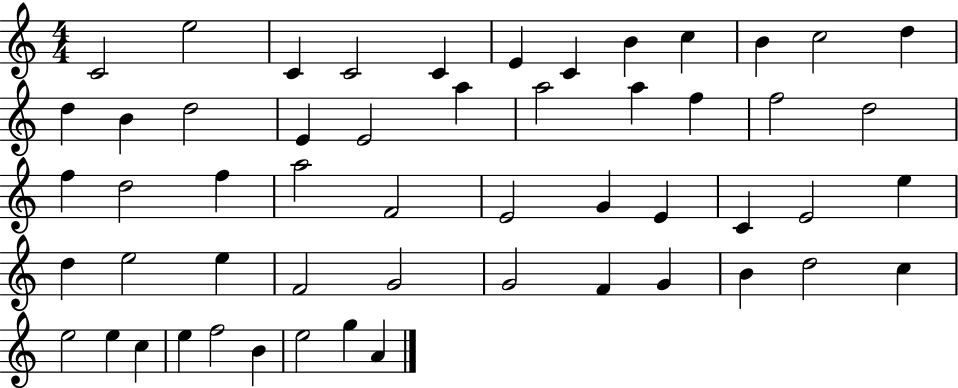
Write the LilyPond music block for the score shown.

{
  \clef treble
  \numericTimeSignature
  \time 4/4
  \key c \major
  c'2 e''2 | c'4 c'2 c'4 | e'4 c'4 b'4 c''4 | b'4 c''2 d''4 | \break d''4 b'4 d''2 | e'4 e'2 a''4 | a''2 a''4 f''4 | f''2 d''2 | \break f''4 d''2 f''4 | a''2 f'2 | e'2 g'4 e'4 | c'4 e'2 e''4 | \break d''4 e''2 e''4 | f'2 g'2 | g'2 f'4 g'4 | b'4 d''2 c''4 | \break e''2 e''4 c''4 | e''4 f''2 b'4 | e''2 g''4 a'4 | \bar "|."
}